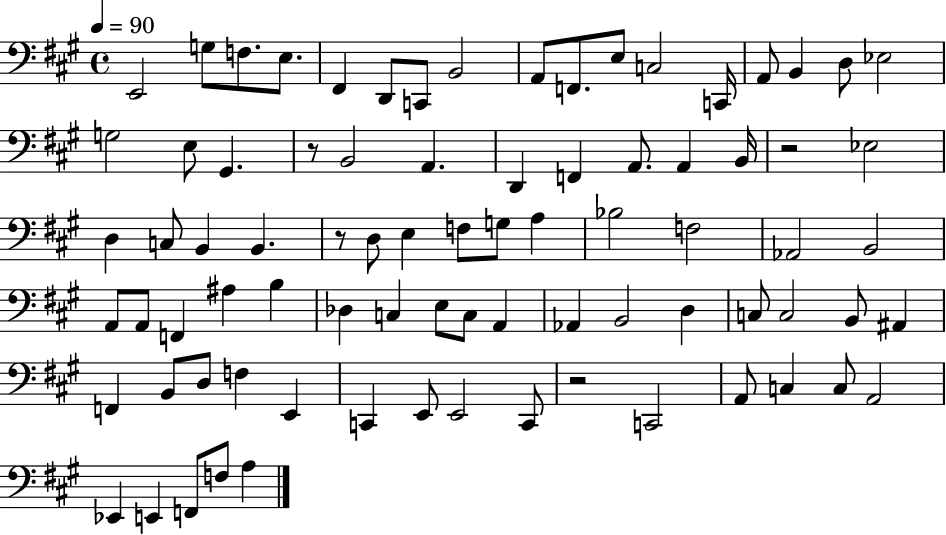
E2/h G3/e F3/e. E3/e. F#2/q D2/e C2/e B2/h A2/e F2/e. E3/e C3/h C2/s A2/e B2/q D3/e Eb3/h G3/h E3/e G#2/q. R/e B2/h A2/q. D2/q F2/q A2/e. A2/q B2/s R/h Eb3/h D3/q C3/e B2/q B2/q. R/e D3/e E3/q F3/e G3/e A3/q Bb3/h F3/h Ab2/h B2/h A2/e A2/e F2/q A#3/q B3/q Db3/q C3/q E3/e C3/e A2/q Ab2/q B2/h D3/q C3/e C3/h B2/e A#2/q F2/q B2/e D3/e F3/q E2/q C2/q E2/e E2/h C2/e R/h C2/h A2/e C3/q C3/e A2/h Eb2/q E2/q F2/e F3/e A3/q